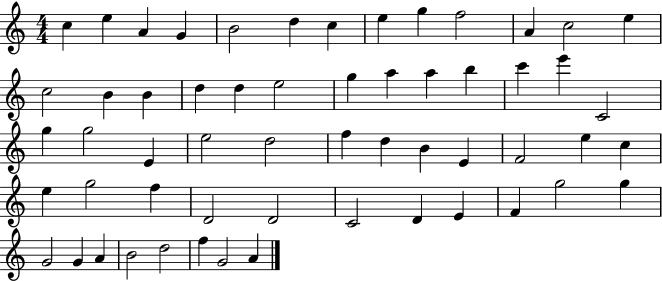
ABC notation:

X:1
T:
M:4/4
L:1/8
K:C
c2 e2 A2 G2 | B4 d2 c2 | e2 g2 f4 | A2 c4 e2 |
c4 B2 B2 | d2 d2 e4 | g2 a2 a2 b2 | c'2 e'2 C4 |
g2 g4 E2 | e4 d4 | f2 d2 B2 E2 | F4 e2 c2 |
e2 g4 f2 | D4 D4 | C4 D2 E2 | F2 g4 g2 |
G4 G2 A2 | B4 d4 | f2 G4 A2 |]